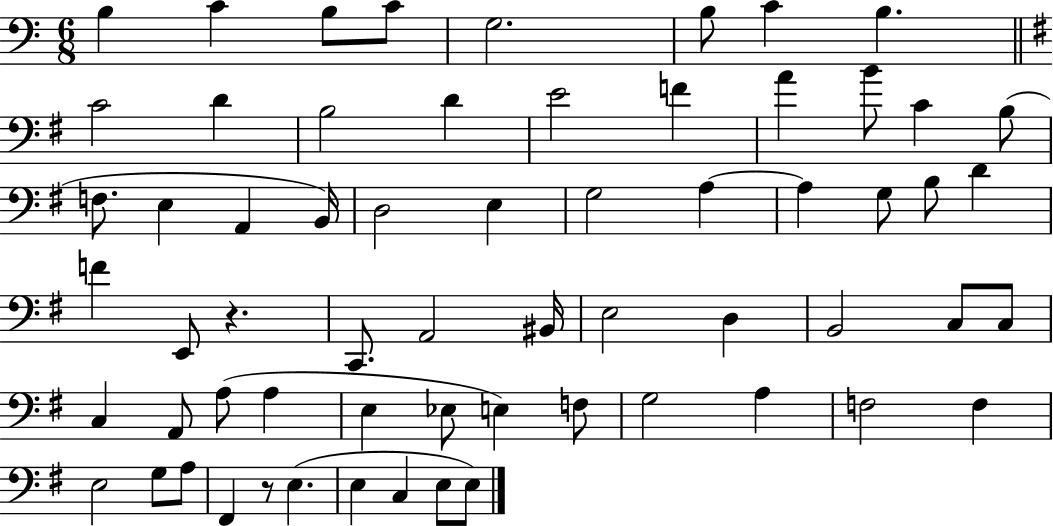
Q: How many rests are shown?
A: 2